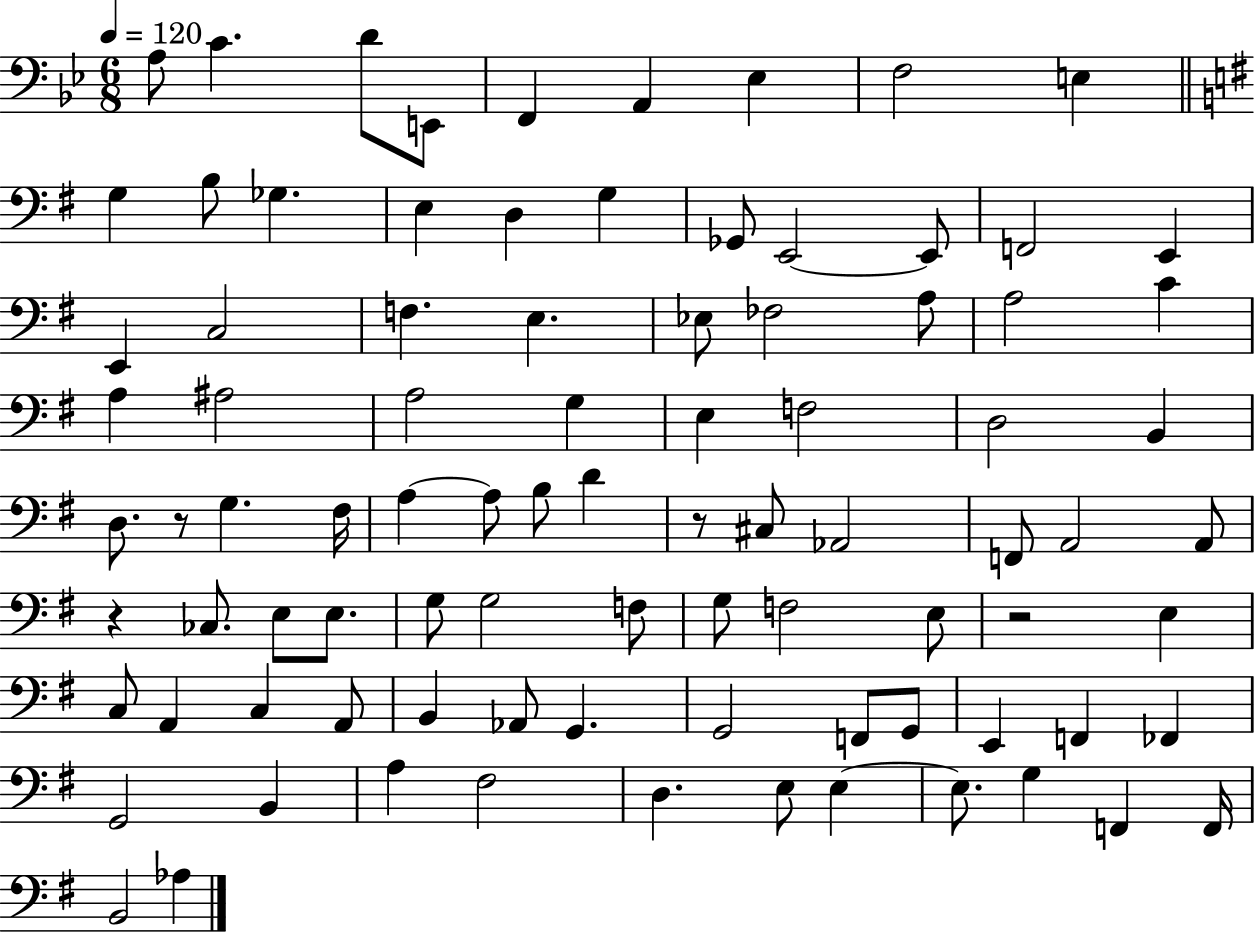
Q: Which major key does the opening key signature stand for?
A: Bb major